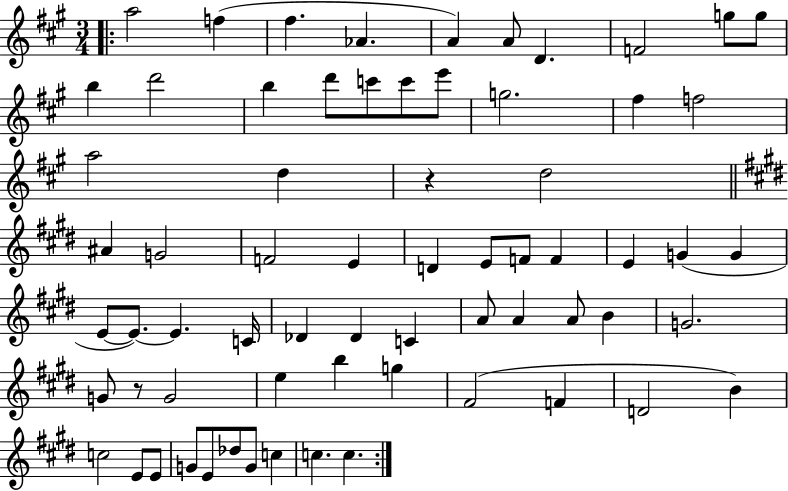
A5/h F5/q F#5/q. Ab4/q. A4/q A4/e D4/q. F4/h G5/e G5/e B5/q D6/h B5/q D6/e C6/e C6/e E6/e G5/h. F#5/q F5/h A5/h D5/q R/q D5/h A#4/q G4/h F4/h E4/q D4/q E4/e F4/e F4/q E4/q G4/q G4/q E4/e E4/e. E4/q. C4/s Db4/q Db4/q C4/q A4/e A4/q A4/e B4/q G4/h. G4/e R/e G4/h E5/q B5/q G5/q F#4/h F4/q D4/h B4/q C5/h E4/e E4/e G4/e E4/e Db5/e G4/e C5/q C5/q. C5/q.